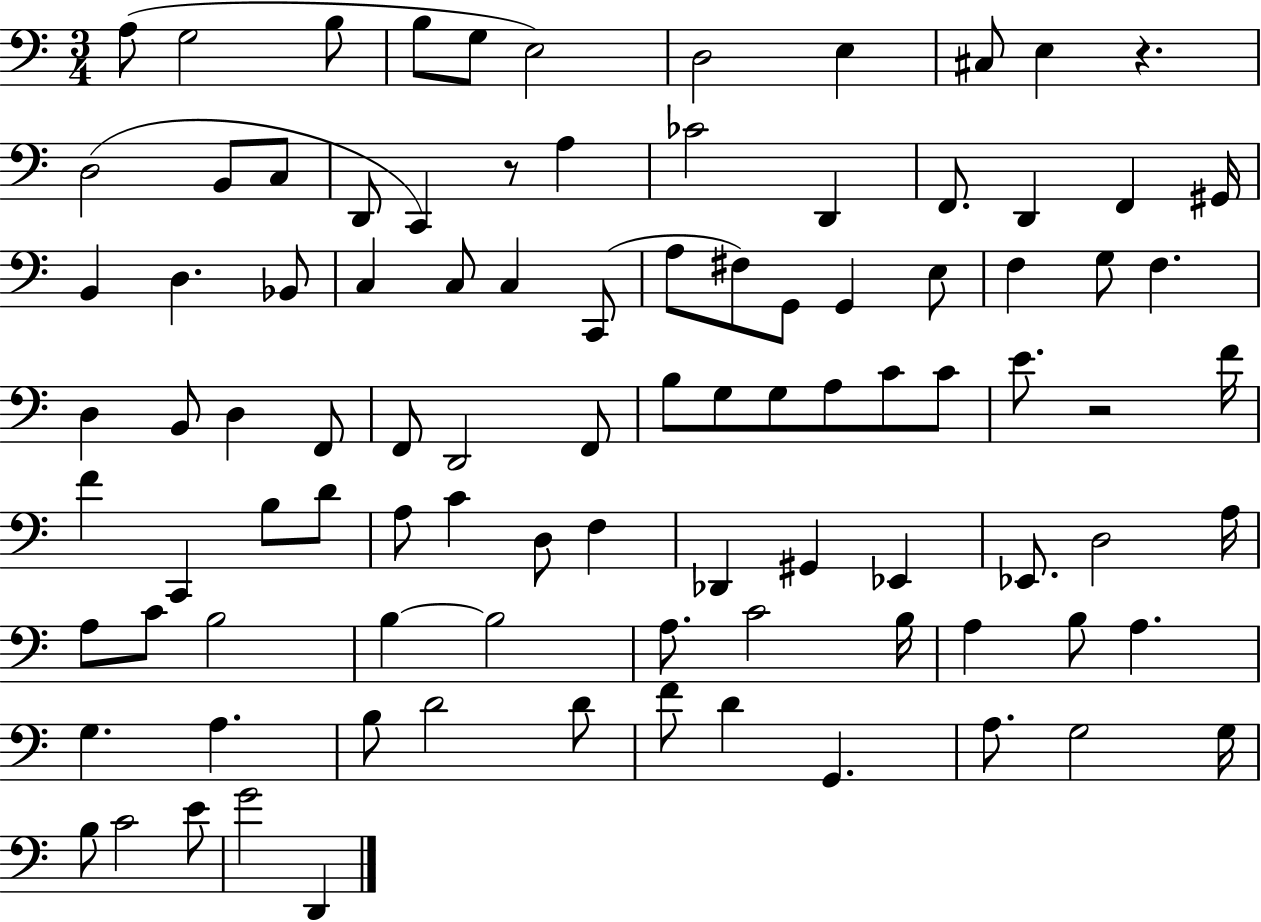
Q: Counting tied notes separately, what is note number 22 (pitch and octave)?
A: G#2